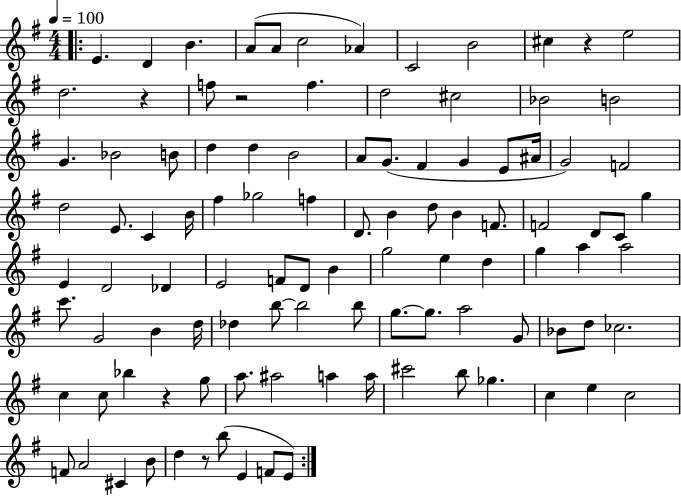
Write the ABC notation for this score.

X:1
T:
M:4/4
L:1/8
Q:1/4=100
K:G
|: E3 D2 B3 | (A A c4 _A2) | C4 B4 | ^c2 z2 e4 |
d6 z2 | =f z4 =f3 | d4 ^c4 | _B4 =B4 |
G3 _B4 =B | d2 d2 B4 | A (G3/2 F2 G2 E ^A/2 | G4) =F4 |
d4 E3/2 C2 B/2 | f2 _g4 =f2 | D3/2 B2 d B2 =F3/2 | =F4 D C g2 |
E2 D4 _D2 | E4 =F D B2 | g4 e2 d2 | g2 a2 a4 |
c'3/2 G4 B2 d/2 | _d2 b- b4 b | g3/2- g3/2 a4 G | _B d _c6 |
c2 c _b2 z2 g | a3/2 ^a4 =a2 =a/2 | ^c'4 b _g3 | c2 e2 c4 |
=F A4 ^C2 B | d2 z (b E2 =F E) :|